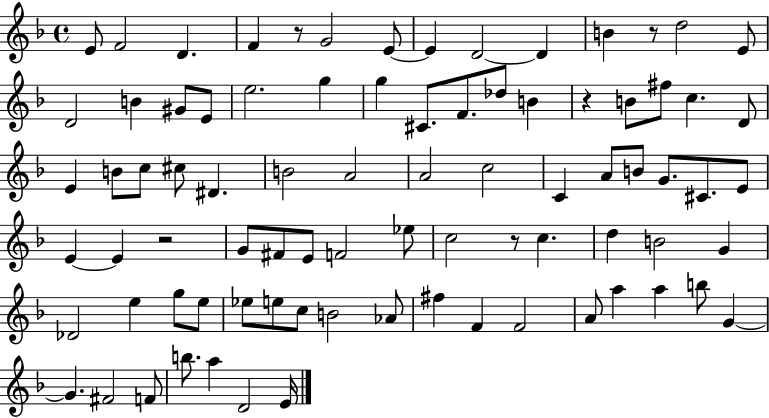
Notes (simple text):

E4/e F4/h D4/q. F4/q R/e G4/h E4/e E4/q D4/h D4/q B4/q R/e D5/h E4/e D4/h B4/q G#4/e E4/e E5/h. G5/q G5/q C#4/e. F4/e. Db5/e B4/q R/q B4/e F#5/e C5/q. D4/e E4/q B4/e C5/e C#5/e D#4/q. B4/h A4/h A4/h C5/h C4/q A4/e B4/e G4/e. C#4/e. E4/e E4/q E4/q R/h G4/e F#4/e E4/e F4/h Eb5/e C5/h R/e C5/q. D5/q B4/h G4/q Db4/h E5/q G5/e E5/e Eb5/e E5/e C5/e B4/h Ab4/e F#5/q F4/q F4/h A4/e A5/q A5/q B5/e G4/q G4/q. F#4/h F4/e B5/e. A5/q D4/h E4/s